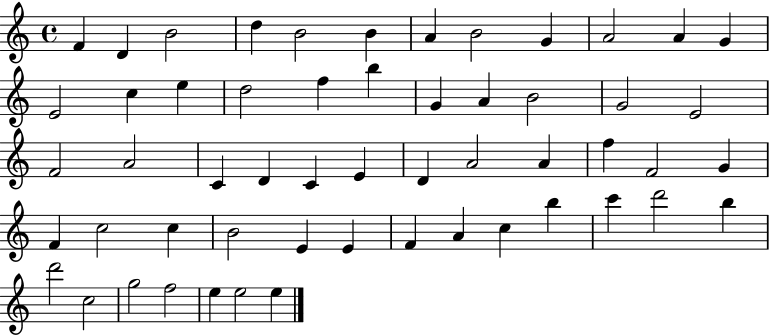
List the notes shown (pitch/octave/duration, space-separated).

F4/q D4/q B4/h D5/q B4/h B4/q A4/q B4/h G4/q A4/h A4/q G4/q E4/h C5/q E5/q D5/h F5/q B5/q G4/q A4/q B4/h G4/h E4/h F4/h A4/h C4/q D4/q C4/q E4/q D4/q A4/h A4/q F5/q F4/h G4/q F4/q C5/h C5/q B4/h E4/q E4/q F4/q A4/q C5/q B5/q C6/q D6/h B5/q D6/h C5/h G5/h F5/h E5/q E5/h E5/q